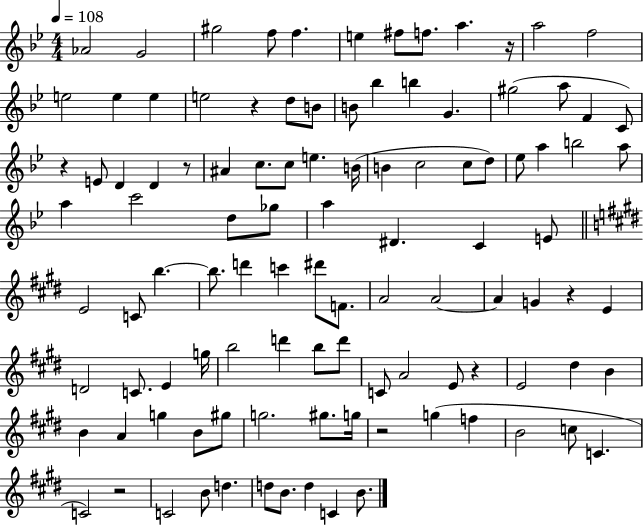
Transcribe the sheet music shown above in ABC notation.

X:1
T:
M:4/4
L:1/8
Q:1/4=108
K:Bb
_A4 G4 | ^g4 f f3 | =e2 ^f =f3/2 a3 z/2 | a4 f4 |
=e4 =e2 =e2 | =e4 z2 d =B | =B _b2 =b2 G3 | (^g4 a F2 C) |
z2 =E D2 D2 z | ^A2 c3/2 c =e3 (=B/2 | =B2 c4 c d) | e a2 =b4 a |
a2 c'4 d _g | a2 ^D3 C2 =E ||
K:E
E4 =C b3- | b3/2 =d'2 =c'2 ^d' =F3/2 | A4 A4- | A2 =G2 z2 E2 |
=D4 =C3/2 E2 =g/2 | b4 =d'2 b =d' | =C A4 E z2 | E4 d2 B2 |
B2 A2 =g2 B ^g | =g6 ^g3/2 =g/2 | z4 (=g2 =f2 | B4 =c =C3 |
=C4) z4 | =C4 B =d3 | =d B3/2 =d2 =C2 B3/2 |]